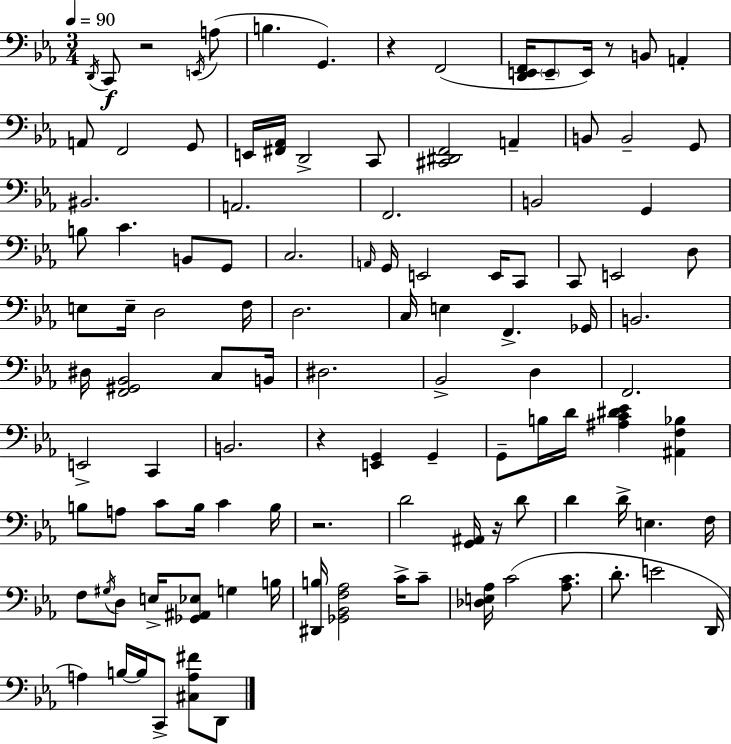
X:1
T:
M:3/4
L:1/8
Q:1/4=90
K:Cm clef=bass
{/D,,/2} !f!C,, z4 {/=E,,/2} (=A, | =B,3 G,,3) | z2 (F,,4 | [D,,=E,,F,,]/2 !tenuto!=E,, =E,,/2) z =B,, .=A,,2 |
=A,, F,,4 G,, | =E,,/2 [^F,,A,,]/2 !accent!D,,4 C,, | [^C,,^D,,F,,]4 !tenuto!=A,,2 | =B,, !tenuto!=B,,4 G,, |
^B,,6 | =A,,6 | F,,6 | =B,,4 G,,2 |
=B, C3 =B,, G,, | C,6 | {=A,,/2} G,,/2 =E,,4 =E,,/2 C,, | C,, =E,,4 D, |
=E, !tenuto!=E,/2 D,4 F,/2 | D,6 | C,/2 =E,2 !accent!F,,3 _G,,/2 | =B,,6 |
^D,/2 [F,,^G,,B,,]4 C, =B,,/2 | ^D,6 | !accent!B,,4 D,2 | F,,6 |
!accent!=E,,4 C,,2 | =B,,6 | z2 [=E,,G,,]2 !tenuto!G,,2 | !tenuto!G,, =B,/2 D/2 [^A,C^DE]2 [^A,,F,_B,]2 |
=B, =A, C =B,/2 C2 =B,/2 | z6 | D4 [G,,^A,,]/2 z/2 D | D2 !accent!D/2 =E,3 F,/2 |
F, {/^G,/2} D, !accent!=E,/2 [_G,,^A,,_E,] =G,2 =B,/2 | [^D,,=B,]/2 [_G,,_B,,F,A,]4 !accent!C/2 !tenuto!C | [_D,=E,A,]/2 (C4 [A,C]3/2 | .D3/2 =E4 D,,/2 |
=A,2) =B,/2- =B,/2 !accent!C,, [^C,=A,^F] D,, |]